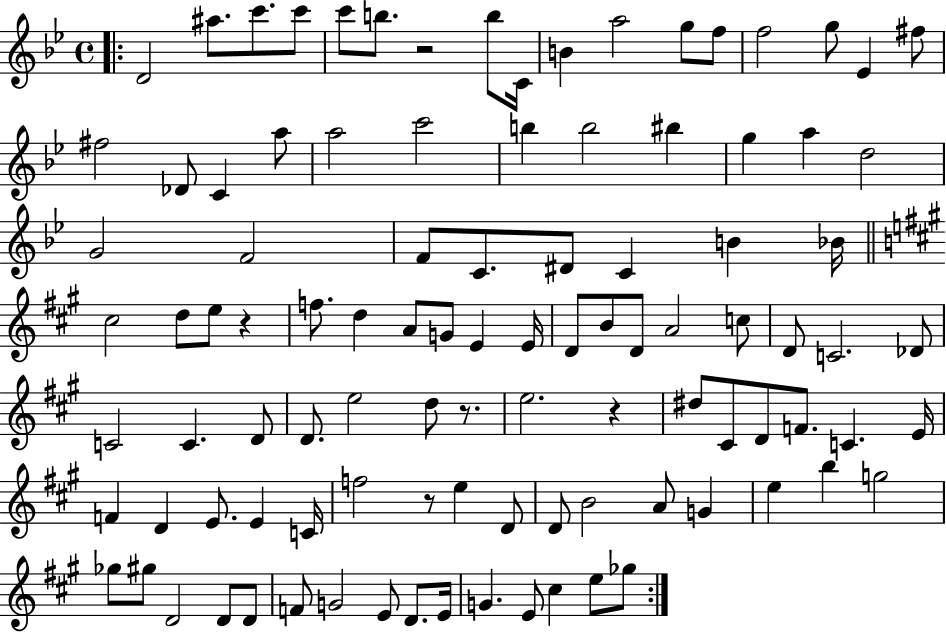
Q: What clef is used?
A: treble